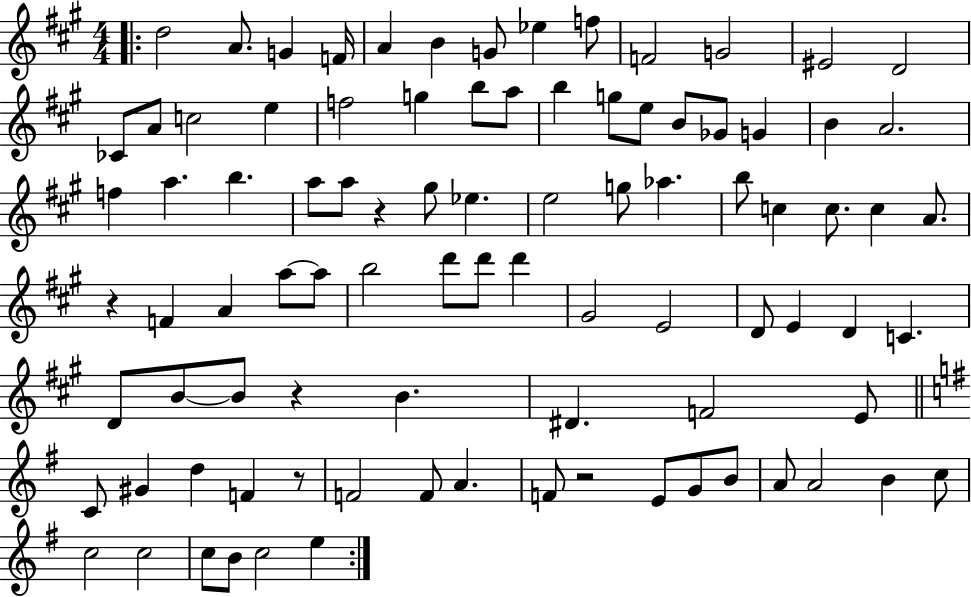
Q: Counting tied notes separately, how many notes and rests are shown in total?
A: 91